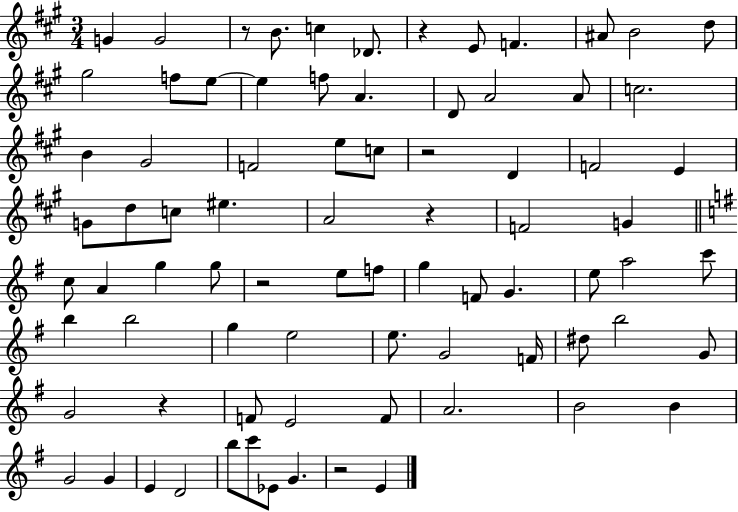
G4/q G4/h R/e B4/e. C5/q Db4/e. R/q E4/e F4/q. A#4/e B4/h D5/e G#5/h F5/e E5/e E5/q F5/e A4/q. D4/e A4/h A4/e C5/h. B4/q G#4/h F4/h E5/e C5/e R/h D4/q F4/h E4/q G4/e D5/e C5/e E#5/q. A4/h R/q F4/h G4/q C5/e A4/q G5/q G5/e R/h E5/e F5/e G5/q F4/e G4/q. E5/e A5/h C6/e B5/q B5/h G5/q E5/h E5/e. G4/h F4/s D#5/e B5/h G4/e G4/h R/q F4/e E4/h F4/e A4/h. B4/h B4/q G4/h G4/q E4/q D4/h B5/e C6/e Eb4/e G4/q. R/h E4/q